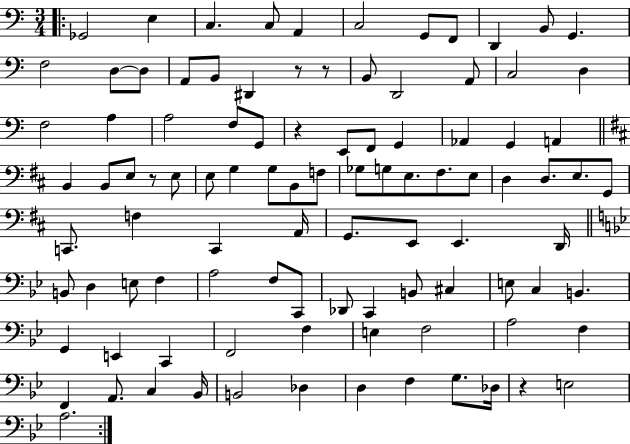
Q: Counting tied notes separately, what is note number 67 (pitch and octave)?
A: Db2